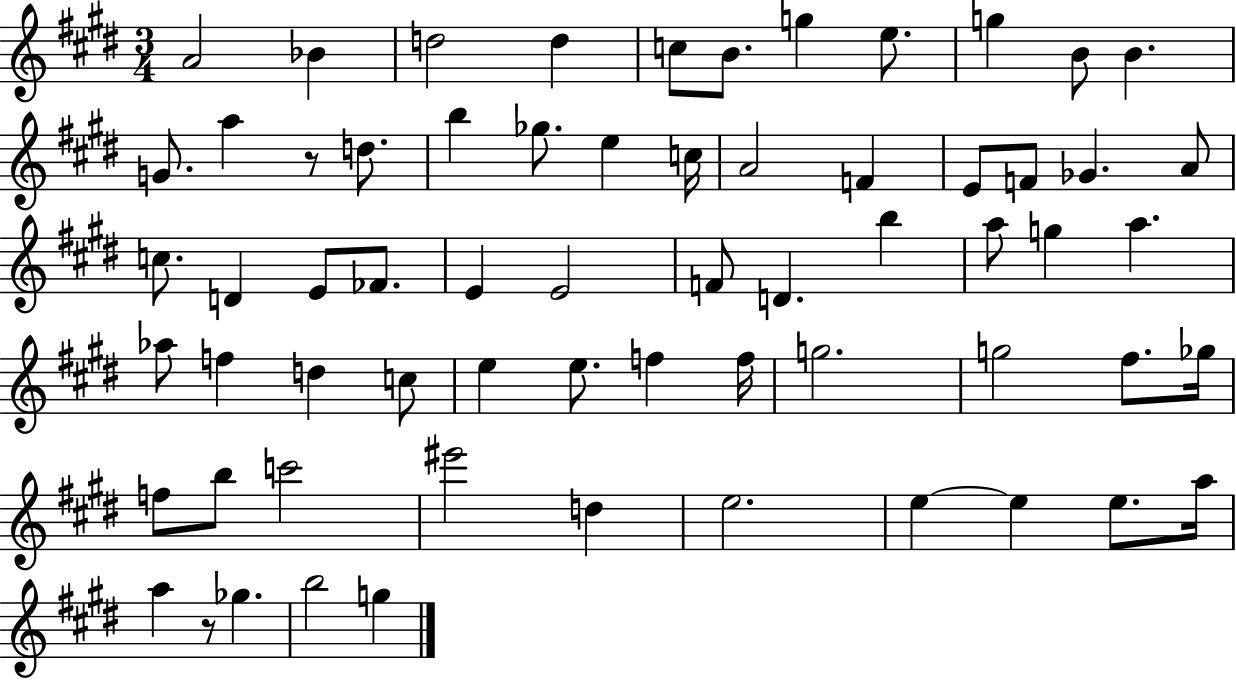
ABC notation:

X:1
T:
M:3/4
L:1/8
K:E
A4 _B2 | =d4 =d2 | =c B3/2 =g2 e3/2 | =g2 B B3 |
=G3/2 a2 z =d3/2 | b2 _g3/2 e2 =c/2 | A4 =F2 | E =F _G3 A |
=c3/2 =D2 E _F3/2 | E2 E4 | =F =D3 b2 | a =g2 a3 |
_a =f2 =d2 =c | e2 e3/2 =f2 =f/2 | =g6 | =g4 f3/2 _g/2 |
=f b =c'4 | ^e'4 =d2 | e6 | e2- e2 e3/2 a/2 |
a2 z _g3 | b4 =g2 |]